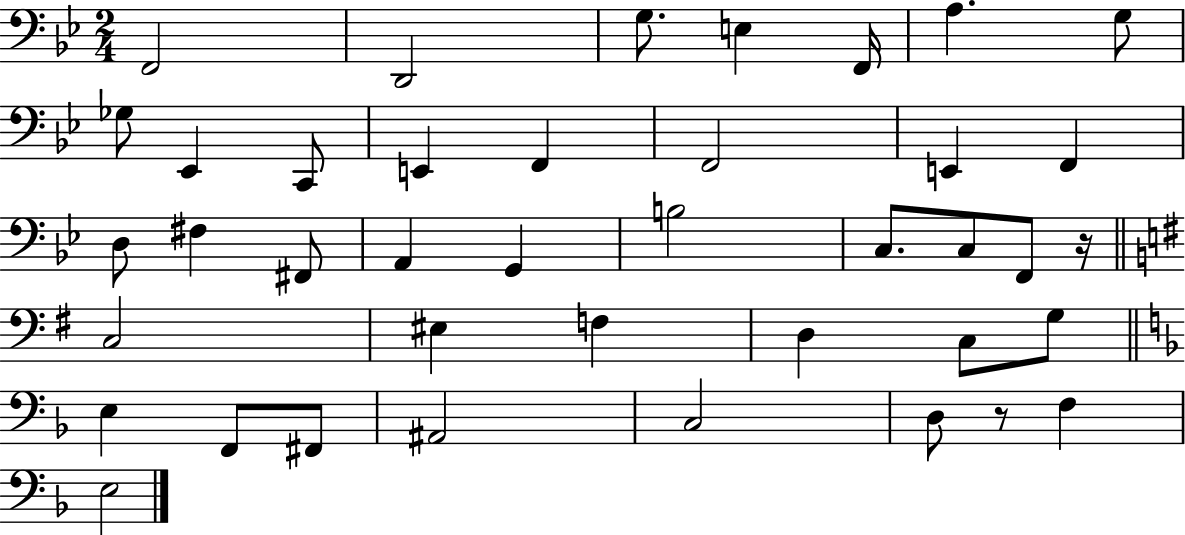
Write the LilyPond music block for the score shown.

{
  \clef bass
  \numericTimeSignature
  \time 2/4
  \key bes \major
  f,2 | d,2 | g8. e4 f,16 | a4. g8 | \break ges8 ees,4 c,8 | e,4 f,4 | f,2 | e,4 f,4 | \break d8 fis4 fis,8 | a,4 g,4 | b2 | c8. c8 f,8 r16 | \break \bar "||" \break \key e \minor c2 | eis4 f4 | d4 c8 g8 | \bar "||" \break \key f \major e4 f,8 fis,8 | ais,2 | c2 | d8 r8 f4 | \break e2 | \bar "|."
}